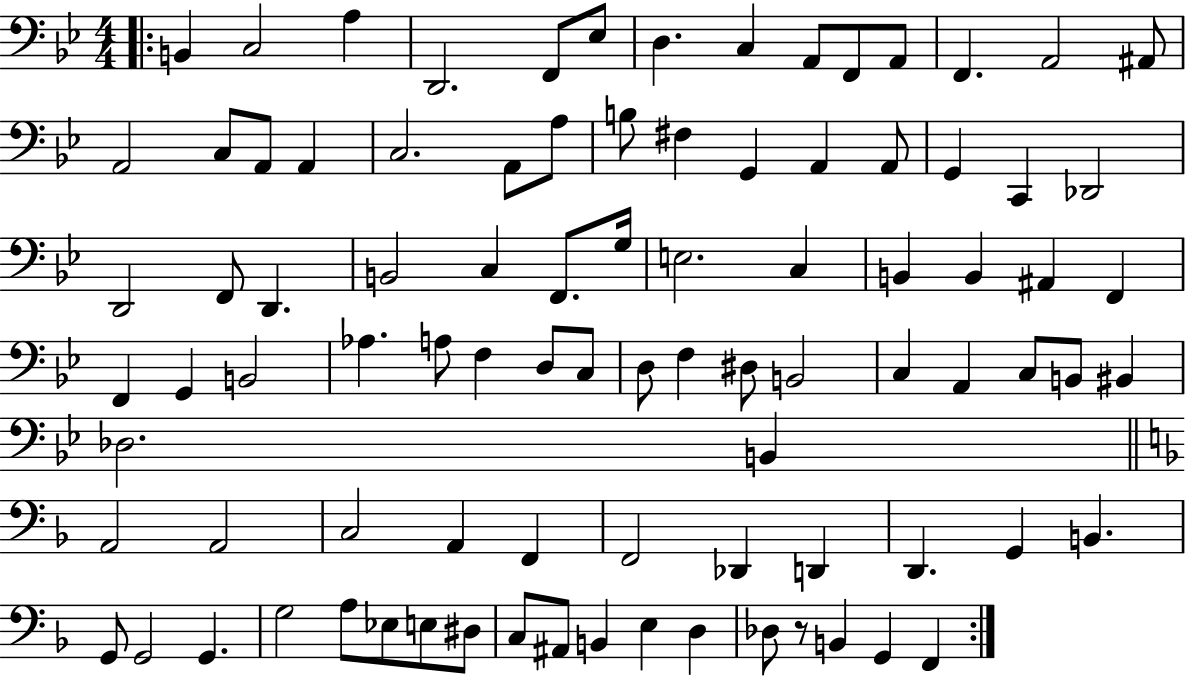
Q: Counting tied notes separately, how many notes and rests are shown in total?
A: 90